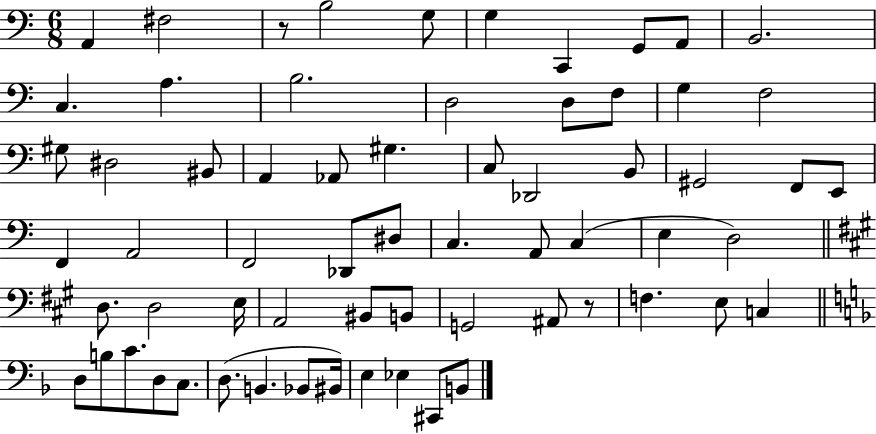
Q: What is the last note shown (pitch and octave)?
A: B2